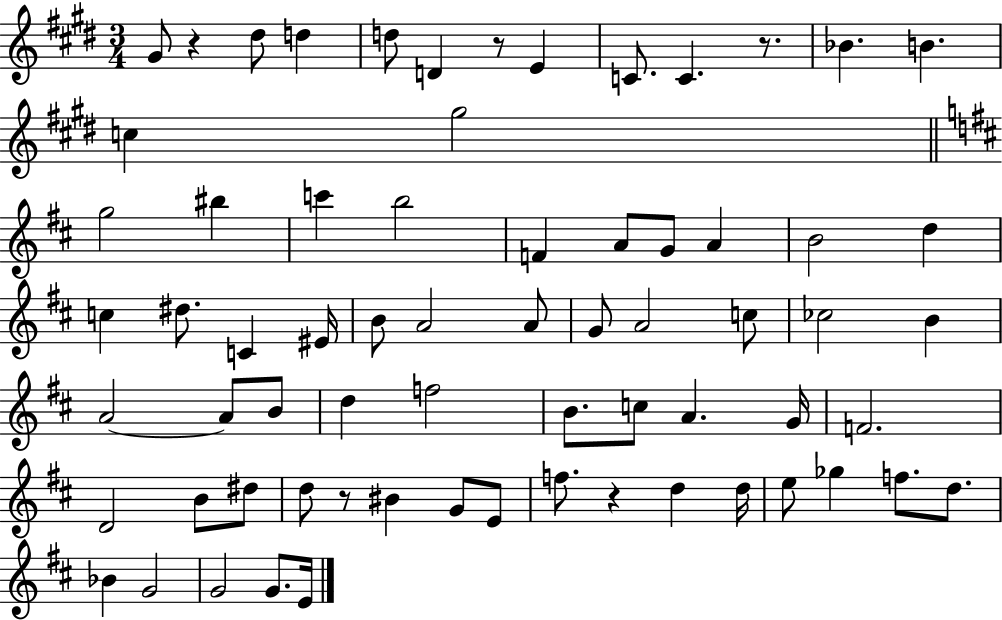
{
  \clef treble
  \numericTimeSignature
  \time 3/4
  \key e \major
  gis'8 r4 dis''8 d''4 | d''8 d'4 r8 e'4 | c'8. c'4. r8. | bes'4. b'4. | \break c''4 gis''2 | \bar "||" \break \key b \minor g''2 bis''4 | c'''4 b''2 | f'4 a'8 g'8 a'4 | b'2 d''4 | \break c''4 dis''8. c'4 eis'16 | b'8 a'2 a'8 | g'8 a'2 c''8 | ces''2 b'4 | \break a'2~ a'8 b'8 | d''4 f''2 | b'8. c''8 a'4. g'16 | f'2. | \break d'2 b'8 dis''8 | d''8 r8 bis'4 g'8 e'8 | f''8. r4 d''4 d''16 | e''8 ges''4 f''8. d''8. | \break bes'4 g'2 | g'2 g'8. e'16 | \bar "|."
}